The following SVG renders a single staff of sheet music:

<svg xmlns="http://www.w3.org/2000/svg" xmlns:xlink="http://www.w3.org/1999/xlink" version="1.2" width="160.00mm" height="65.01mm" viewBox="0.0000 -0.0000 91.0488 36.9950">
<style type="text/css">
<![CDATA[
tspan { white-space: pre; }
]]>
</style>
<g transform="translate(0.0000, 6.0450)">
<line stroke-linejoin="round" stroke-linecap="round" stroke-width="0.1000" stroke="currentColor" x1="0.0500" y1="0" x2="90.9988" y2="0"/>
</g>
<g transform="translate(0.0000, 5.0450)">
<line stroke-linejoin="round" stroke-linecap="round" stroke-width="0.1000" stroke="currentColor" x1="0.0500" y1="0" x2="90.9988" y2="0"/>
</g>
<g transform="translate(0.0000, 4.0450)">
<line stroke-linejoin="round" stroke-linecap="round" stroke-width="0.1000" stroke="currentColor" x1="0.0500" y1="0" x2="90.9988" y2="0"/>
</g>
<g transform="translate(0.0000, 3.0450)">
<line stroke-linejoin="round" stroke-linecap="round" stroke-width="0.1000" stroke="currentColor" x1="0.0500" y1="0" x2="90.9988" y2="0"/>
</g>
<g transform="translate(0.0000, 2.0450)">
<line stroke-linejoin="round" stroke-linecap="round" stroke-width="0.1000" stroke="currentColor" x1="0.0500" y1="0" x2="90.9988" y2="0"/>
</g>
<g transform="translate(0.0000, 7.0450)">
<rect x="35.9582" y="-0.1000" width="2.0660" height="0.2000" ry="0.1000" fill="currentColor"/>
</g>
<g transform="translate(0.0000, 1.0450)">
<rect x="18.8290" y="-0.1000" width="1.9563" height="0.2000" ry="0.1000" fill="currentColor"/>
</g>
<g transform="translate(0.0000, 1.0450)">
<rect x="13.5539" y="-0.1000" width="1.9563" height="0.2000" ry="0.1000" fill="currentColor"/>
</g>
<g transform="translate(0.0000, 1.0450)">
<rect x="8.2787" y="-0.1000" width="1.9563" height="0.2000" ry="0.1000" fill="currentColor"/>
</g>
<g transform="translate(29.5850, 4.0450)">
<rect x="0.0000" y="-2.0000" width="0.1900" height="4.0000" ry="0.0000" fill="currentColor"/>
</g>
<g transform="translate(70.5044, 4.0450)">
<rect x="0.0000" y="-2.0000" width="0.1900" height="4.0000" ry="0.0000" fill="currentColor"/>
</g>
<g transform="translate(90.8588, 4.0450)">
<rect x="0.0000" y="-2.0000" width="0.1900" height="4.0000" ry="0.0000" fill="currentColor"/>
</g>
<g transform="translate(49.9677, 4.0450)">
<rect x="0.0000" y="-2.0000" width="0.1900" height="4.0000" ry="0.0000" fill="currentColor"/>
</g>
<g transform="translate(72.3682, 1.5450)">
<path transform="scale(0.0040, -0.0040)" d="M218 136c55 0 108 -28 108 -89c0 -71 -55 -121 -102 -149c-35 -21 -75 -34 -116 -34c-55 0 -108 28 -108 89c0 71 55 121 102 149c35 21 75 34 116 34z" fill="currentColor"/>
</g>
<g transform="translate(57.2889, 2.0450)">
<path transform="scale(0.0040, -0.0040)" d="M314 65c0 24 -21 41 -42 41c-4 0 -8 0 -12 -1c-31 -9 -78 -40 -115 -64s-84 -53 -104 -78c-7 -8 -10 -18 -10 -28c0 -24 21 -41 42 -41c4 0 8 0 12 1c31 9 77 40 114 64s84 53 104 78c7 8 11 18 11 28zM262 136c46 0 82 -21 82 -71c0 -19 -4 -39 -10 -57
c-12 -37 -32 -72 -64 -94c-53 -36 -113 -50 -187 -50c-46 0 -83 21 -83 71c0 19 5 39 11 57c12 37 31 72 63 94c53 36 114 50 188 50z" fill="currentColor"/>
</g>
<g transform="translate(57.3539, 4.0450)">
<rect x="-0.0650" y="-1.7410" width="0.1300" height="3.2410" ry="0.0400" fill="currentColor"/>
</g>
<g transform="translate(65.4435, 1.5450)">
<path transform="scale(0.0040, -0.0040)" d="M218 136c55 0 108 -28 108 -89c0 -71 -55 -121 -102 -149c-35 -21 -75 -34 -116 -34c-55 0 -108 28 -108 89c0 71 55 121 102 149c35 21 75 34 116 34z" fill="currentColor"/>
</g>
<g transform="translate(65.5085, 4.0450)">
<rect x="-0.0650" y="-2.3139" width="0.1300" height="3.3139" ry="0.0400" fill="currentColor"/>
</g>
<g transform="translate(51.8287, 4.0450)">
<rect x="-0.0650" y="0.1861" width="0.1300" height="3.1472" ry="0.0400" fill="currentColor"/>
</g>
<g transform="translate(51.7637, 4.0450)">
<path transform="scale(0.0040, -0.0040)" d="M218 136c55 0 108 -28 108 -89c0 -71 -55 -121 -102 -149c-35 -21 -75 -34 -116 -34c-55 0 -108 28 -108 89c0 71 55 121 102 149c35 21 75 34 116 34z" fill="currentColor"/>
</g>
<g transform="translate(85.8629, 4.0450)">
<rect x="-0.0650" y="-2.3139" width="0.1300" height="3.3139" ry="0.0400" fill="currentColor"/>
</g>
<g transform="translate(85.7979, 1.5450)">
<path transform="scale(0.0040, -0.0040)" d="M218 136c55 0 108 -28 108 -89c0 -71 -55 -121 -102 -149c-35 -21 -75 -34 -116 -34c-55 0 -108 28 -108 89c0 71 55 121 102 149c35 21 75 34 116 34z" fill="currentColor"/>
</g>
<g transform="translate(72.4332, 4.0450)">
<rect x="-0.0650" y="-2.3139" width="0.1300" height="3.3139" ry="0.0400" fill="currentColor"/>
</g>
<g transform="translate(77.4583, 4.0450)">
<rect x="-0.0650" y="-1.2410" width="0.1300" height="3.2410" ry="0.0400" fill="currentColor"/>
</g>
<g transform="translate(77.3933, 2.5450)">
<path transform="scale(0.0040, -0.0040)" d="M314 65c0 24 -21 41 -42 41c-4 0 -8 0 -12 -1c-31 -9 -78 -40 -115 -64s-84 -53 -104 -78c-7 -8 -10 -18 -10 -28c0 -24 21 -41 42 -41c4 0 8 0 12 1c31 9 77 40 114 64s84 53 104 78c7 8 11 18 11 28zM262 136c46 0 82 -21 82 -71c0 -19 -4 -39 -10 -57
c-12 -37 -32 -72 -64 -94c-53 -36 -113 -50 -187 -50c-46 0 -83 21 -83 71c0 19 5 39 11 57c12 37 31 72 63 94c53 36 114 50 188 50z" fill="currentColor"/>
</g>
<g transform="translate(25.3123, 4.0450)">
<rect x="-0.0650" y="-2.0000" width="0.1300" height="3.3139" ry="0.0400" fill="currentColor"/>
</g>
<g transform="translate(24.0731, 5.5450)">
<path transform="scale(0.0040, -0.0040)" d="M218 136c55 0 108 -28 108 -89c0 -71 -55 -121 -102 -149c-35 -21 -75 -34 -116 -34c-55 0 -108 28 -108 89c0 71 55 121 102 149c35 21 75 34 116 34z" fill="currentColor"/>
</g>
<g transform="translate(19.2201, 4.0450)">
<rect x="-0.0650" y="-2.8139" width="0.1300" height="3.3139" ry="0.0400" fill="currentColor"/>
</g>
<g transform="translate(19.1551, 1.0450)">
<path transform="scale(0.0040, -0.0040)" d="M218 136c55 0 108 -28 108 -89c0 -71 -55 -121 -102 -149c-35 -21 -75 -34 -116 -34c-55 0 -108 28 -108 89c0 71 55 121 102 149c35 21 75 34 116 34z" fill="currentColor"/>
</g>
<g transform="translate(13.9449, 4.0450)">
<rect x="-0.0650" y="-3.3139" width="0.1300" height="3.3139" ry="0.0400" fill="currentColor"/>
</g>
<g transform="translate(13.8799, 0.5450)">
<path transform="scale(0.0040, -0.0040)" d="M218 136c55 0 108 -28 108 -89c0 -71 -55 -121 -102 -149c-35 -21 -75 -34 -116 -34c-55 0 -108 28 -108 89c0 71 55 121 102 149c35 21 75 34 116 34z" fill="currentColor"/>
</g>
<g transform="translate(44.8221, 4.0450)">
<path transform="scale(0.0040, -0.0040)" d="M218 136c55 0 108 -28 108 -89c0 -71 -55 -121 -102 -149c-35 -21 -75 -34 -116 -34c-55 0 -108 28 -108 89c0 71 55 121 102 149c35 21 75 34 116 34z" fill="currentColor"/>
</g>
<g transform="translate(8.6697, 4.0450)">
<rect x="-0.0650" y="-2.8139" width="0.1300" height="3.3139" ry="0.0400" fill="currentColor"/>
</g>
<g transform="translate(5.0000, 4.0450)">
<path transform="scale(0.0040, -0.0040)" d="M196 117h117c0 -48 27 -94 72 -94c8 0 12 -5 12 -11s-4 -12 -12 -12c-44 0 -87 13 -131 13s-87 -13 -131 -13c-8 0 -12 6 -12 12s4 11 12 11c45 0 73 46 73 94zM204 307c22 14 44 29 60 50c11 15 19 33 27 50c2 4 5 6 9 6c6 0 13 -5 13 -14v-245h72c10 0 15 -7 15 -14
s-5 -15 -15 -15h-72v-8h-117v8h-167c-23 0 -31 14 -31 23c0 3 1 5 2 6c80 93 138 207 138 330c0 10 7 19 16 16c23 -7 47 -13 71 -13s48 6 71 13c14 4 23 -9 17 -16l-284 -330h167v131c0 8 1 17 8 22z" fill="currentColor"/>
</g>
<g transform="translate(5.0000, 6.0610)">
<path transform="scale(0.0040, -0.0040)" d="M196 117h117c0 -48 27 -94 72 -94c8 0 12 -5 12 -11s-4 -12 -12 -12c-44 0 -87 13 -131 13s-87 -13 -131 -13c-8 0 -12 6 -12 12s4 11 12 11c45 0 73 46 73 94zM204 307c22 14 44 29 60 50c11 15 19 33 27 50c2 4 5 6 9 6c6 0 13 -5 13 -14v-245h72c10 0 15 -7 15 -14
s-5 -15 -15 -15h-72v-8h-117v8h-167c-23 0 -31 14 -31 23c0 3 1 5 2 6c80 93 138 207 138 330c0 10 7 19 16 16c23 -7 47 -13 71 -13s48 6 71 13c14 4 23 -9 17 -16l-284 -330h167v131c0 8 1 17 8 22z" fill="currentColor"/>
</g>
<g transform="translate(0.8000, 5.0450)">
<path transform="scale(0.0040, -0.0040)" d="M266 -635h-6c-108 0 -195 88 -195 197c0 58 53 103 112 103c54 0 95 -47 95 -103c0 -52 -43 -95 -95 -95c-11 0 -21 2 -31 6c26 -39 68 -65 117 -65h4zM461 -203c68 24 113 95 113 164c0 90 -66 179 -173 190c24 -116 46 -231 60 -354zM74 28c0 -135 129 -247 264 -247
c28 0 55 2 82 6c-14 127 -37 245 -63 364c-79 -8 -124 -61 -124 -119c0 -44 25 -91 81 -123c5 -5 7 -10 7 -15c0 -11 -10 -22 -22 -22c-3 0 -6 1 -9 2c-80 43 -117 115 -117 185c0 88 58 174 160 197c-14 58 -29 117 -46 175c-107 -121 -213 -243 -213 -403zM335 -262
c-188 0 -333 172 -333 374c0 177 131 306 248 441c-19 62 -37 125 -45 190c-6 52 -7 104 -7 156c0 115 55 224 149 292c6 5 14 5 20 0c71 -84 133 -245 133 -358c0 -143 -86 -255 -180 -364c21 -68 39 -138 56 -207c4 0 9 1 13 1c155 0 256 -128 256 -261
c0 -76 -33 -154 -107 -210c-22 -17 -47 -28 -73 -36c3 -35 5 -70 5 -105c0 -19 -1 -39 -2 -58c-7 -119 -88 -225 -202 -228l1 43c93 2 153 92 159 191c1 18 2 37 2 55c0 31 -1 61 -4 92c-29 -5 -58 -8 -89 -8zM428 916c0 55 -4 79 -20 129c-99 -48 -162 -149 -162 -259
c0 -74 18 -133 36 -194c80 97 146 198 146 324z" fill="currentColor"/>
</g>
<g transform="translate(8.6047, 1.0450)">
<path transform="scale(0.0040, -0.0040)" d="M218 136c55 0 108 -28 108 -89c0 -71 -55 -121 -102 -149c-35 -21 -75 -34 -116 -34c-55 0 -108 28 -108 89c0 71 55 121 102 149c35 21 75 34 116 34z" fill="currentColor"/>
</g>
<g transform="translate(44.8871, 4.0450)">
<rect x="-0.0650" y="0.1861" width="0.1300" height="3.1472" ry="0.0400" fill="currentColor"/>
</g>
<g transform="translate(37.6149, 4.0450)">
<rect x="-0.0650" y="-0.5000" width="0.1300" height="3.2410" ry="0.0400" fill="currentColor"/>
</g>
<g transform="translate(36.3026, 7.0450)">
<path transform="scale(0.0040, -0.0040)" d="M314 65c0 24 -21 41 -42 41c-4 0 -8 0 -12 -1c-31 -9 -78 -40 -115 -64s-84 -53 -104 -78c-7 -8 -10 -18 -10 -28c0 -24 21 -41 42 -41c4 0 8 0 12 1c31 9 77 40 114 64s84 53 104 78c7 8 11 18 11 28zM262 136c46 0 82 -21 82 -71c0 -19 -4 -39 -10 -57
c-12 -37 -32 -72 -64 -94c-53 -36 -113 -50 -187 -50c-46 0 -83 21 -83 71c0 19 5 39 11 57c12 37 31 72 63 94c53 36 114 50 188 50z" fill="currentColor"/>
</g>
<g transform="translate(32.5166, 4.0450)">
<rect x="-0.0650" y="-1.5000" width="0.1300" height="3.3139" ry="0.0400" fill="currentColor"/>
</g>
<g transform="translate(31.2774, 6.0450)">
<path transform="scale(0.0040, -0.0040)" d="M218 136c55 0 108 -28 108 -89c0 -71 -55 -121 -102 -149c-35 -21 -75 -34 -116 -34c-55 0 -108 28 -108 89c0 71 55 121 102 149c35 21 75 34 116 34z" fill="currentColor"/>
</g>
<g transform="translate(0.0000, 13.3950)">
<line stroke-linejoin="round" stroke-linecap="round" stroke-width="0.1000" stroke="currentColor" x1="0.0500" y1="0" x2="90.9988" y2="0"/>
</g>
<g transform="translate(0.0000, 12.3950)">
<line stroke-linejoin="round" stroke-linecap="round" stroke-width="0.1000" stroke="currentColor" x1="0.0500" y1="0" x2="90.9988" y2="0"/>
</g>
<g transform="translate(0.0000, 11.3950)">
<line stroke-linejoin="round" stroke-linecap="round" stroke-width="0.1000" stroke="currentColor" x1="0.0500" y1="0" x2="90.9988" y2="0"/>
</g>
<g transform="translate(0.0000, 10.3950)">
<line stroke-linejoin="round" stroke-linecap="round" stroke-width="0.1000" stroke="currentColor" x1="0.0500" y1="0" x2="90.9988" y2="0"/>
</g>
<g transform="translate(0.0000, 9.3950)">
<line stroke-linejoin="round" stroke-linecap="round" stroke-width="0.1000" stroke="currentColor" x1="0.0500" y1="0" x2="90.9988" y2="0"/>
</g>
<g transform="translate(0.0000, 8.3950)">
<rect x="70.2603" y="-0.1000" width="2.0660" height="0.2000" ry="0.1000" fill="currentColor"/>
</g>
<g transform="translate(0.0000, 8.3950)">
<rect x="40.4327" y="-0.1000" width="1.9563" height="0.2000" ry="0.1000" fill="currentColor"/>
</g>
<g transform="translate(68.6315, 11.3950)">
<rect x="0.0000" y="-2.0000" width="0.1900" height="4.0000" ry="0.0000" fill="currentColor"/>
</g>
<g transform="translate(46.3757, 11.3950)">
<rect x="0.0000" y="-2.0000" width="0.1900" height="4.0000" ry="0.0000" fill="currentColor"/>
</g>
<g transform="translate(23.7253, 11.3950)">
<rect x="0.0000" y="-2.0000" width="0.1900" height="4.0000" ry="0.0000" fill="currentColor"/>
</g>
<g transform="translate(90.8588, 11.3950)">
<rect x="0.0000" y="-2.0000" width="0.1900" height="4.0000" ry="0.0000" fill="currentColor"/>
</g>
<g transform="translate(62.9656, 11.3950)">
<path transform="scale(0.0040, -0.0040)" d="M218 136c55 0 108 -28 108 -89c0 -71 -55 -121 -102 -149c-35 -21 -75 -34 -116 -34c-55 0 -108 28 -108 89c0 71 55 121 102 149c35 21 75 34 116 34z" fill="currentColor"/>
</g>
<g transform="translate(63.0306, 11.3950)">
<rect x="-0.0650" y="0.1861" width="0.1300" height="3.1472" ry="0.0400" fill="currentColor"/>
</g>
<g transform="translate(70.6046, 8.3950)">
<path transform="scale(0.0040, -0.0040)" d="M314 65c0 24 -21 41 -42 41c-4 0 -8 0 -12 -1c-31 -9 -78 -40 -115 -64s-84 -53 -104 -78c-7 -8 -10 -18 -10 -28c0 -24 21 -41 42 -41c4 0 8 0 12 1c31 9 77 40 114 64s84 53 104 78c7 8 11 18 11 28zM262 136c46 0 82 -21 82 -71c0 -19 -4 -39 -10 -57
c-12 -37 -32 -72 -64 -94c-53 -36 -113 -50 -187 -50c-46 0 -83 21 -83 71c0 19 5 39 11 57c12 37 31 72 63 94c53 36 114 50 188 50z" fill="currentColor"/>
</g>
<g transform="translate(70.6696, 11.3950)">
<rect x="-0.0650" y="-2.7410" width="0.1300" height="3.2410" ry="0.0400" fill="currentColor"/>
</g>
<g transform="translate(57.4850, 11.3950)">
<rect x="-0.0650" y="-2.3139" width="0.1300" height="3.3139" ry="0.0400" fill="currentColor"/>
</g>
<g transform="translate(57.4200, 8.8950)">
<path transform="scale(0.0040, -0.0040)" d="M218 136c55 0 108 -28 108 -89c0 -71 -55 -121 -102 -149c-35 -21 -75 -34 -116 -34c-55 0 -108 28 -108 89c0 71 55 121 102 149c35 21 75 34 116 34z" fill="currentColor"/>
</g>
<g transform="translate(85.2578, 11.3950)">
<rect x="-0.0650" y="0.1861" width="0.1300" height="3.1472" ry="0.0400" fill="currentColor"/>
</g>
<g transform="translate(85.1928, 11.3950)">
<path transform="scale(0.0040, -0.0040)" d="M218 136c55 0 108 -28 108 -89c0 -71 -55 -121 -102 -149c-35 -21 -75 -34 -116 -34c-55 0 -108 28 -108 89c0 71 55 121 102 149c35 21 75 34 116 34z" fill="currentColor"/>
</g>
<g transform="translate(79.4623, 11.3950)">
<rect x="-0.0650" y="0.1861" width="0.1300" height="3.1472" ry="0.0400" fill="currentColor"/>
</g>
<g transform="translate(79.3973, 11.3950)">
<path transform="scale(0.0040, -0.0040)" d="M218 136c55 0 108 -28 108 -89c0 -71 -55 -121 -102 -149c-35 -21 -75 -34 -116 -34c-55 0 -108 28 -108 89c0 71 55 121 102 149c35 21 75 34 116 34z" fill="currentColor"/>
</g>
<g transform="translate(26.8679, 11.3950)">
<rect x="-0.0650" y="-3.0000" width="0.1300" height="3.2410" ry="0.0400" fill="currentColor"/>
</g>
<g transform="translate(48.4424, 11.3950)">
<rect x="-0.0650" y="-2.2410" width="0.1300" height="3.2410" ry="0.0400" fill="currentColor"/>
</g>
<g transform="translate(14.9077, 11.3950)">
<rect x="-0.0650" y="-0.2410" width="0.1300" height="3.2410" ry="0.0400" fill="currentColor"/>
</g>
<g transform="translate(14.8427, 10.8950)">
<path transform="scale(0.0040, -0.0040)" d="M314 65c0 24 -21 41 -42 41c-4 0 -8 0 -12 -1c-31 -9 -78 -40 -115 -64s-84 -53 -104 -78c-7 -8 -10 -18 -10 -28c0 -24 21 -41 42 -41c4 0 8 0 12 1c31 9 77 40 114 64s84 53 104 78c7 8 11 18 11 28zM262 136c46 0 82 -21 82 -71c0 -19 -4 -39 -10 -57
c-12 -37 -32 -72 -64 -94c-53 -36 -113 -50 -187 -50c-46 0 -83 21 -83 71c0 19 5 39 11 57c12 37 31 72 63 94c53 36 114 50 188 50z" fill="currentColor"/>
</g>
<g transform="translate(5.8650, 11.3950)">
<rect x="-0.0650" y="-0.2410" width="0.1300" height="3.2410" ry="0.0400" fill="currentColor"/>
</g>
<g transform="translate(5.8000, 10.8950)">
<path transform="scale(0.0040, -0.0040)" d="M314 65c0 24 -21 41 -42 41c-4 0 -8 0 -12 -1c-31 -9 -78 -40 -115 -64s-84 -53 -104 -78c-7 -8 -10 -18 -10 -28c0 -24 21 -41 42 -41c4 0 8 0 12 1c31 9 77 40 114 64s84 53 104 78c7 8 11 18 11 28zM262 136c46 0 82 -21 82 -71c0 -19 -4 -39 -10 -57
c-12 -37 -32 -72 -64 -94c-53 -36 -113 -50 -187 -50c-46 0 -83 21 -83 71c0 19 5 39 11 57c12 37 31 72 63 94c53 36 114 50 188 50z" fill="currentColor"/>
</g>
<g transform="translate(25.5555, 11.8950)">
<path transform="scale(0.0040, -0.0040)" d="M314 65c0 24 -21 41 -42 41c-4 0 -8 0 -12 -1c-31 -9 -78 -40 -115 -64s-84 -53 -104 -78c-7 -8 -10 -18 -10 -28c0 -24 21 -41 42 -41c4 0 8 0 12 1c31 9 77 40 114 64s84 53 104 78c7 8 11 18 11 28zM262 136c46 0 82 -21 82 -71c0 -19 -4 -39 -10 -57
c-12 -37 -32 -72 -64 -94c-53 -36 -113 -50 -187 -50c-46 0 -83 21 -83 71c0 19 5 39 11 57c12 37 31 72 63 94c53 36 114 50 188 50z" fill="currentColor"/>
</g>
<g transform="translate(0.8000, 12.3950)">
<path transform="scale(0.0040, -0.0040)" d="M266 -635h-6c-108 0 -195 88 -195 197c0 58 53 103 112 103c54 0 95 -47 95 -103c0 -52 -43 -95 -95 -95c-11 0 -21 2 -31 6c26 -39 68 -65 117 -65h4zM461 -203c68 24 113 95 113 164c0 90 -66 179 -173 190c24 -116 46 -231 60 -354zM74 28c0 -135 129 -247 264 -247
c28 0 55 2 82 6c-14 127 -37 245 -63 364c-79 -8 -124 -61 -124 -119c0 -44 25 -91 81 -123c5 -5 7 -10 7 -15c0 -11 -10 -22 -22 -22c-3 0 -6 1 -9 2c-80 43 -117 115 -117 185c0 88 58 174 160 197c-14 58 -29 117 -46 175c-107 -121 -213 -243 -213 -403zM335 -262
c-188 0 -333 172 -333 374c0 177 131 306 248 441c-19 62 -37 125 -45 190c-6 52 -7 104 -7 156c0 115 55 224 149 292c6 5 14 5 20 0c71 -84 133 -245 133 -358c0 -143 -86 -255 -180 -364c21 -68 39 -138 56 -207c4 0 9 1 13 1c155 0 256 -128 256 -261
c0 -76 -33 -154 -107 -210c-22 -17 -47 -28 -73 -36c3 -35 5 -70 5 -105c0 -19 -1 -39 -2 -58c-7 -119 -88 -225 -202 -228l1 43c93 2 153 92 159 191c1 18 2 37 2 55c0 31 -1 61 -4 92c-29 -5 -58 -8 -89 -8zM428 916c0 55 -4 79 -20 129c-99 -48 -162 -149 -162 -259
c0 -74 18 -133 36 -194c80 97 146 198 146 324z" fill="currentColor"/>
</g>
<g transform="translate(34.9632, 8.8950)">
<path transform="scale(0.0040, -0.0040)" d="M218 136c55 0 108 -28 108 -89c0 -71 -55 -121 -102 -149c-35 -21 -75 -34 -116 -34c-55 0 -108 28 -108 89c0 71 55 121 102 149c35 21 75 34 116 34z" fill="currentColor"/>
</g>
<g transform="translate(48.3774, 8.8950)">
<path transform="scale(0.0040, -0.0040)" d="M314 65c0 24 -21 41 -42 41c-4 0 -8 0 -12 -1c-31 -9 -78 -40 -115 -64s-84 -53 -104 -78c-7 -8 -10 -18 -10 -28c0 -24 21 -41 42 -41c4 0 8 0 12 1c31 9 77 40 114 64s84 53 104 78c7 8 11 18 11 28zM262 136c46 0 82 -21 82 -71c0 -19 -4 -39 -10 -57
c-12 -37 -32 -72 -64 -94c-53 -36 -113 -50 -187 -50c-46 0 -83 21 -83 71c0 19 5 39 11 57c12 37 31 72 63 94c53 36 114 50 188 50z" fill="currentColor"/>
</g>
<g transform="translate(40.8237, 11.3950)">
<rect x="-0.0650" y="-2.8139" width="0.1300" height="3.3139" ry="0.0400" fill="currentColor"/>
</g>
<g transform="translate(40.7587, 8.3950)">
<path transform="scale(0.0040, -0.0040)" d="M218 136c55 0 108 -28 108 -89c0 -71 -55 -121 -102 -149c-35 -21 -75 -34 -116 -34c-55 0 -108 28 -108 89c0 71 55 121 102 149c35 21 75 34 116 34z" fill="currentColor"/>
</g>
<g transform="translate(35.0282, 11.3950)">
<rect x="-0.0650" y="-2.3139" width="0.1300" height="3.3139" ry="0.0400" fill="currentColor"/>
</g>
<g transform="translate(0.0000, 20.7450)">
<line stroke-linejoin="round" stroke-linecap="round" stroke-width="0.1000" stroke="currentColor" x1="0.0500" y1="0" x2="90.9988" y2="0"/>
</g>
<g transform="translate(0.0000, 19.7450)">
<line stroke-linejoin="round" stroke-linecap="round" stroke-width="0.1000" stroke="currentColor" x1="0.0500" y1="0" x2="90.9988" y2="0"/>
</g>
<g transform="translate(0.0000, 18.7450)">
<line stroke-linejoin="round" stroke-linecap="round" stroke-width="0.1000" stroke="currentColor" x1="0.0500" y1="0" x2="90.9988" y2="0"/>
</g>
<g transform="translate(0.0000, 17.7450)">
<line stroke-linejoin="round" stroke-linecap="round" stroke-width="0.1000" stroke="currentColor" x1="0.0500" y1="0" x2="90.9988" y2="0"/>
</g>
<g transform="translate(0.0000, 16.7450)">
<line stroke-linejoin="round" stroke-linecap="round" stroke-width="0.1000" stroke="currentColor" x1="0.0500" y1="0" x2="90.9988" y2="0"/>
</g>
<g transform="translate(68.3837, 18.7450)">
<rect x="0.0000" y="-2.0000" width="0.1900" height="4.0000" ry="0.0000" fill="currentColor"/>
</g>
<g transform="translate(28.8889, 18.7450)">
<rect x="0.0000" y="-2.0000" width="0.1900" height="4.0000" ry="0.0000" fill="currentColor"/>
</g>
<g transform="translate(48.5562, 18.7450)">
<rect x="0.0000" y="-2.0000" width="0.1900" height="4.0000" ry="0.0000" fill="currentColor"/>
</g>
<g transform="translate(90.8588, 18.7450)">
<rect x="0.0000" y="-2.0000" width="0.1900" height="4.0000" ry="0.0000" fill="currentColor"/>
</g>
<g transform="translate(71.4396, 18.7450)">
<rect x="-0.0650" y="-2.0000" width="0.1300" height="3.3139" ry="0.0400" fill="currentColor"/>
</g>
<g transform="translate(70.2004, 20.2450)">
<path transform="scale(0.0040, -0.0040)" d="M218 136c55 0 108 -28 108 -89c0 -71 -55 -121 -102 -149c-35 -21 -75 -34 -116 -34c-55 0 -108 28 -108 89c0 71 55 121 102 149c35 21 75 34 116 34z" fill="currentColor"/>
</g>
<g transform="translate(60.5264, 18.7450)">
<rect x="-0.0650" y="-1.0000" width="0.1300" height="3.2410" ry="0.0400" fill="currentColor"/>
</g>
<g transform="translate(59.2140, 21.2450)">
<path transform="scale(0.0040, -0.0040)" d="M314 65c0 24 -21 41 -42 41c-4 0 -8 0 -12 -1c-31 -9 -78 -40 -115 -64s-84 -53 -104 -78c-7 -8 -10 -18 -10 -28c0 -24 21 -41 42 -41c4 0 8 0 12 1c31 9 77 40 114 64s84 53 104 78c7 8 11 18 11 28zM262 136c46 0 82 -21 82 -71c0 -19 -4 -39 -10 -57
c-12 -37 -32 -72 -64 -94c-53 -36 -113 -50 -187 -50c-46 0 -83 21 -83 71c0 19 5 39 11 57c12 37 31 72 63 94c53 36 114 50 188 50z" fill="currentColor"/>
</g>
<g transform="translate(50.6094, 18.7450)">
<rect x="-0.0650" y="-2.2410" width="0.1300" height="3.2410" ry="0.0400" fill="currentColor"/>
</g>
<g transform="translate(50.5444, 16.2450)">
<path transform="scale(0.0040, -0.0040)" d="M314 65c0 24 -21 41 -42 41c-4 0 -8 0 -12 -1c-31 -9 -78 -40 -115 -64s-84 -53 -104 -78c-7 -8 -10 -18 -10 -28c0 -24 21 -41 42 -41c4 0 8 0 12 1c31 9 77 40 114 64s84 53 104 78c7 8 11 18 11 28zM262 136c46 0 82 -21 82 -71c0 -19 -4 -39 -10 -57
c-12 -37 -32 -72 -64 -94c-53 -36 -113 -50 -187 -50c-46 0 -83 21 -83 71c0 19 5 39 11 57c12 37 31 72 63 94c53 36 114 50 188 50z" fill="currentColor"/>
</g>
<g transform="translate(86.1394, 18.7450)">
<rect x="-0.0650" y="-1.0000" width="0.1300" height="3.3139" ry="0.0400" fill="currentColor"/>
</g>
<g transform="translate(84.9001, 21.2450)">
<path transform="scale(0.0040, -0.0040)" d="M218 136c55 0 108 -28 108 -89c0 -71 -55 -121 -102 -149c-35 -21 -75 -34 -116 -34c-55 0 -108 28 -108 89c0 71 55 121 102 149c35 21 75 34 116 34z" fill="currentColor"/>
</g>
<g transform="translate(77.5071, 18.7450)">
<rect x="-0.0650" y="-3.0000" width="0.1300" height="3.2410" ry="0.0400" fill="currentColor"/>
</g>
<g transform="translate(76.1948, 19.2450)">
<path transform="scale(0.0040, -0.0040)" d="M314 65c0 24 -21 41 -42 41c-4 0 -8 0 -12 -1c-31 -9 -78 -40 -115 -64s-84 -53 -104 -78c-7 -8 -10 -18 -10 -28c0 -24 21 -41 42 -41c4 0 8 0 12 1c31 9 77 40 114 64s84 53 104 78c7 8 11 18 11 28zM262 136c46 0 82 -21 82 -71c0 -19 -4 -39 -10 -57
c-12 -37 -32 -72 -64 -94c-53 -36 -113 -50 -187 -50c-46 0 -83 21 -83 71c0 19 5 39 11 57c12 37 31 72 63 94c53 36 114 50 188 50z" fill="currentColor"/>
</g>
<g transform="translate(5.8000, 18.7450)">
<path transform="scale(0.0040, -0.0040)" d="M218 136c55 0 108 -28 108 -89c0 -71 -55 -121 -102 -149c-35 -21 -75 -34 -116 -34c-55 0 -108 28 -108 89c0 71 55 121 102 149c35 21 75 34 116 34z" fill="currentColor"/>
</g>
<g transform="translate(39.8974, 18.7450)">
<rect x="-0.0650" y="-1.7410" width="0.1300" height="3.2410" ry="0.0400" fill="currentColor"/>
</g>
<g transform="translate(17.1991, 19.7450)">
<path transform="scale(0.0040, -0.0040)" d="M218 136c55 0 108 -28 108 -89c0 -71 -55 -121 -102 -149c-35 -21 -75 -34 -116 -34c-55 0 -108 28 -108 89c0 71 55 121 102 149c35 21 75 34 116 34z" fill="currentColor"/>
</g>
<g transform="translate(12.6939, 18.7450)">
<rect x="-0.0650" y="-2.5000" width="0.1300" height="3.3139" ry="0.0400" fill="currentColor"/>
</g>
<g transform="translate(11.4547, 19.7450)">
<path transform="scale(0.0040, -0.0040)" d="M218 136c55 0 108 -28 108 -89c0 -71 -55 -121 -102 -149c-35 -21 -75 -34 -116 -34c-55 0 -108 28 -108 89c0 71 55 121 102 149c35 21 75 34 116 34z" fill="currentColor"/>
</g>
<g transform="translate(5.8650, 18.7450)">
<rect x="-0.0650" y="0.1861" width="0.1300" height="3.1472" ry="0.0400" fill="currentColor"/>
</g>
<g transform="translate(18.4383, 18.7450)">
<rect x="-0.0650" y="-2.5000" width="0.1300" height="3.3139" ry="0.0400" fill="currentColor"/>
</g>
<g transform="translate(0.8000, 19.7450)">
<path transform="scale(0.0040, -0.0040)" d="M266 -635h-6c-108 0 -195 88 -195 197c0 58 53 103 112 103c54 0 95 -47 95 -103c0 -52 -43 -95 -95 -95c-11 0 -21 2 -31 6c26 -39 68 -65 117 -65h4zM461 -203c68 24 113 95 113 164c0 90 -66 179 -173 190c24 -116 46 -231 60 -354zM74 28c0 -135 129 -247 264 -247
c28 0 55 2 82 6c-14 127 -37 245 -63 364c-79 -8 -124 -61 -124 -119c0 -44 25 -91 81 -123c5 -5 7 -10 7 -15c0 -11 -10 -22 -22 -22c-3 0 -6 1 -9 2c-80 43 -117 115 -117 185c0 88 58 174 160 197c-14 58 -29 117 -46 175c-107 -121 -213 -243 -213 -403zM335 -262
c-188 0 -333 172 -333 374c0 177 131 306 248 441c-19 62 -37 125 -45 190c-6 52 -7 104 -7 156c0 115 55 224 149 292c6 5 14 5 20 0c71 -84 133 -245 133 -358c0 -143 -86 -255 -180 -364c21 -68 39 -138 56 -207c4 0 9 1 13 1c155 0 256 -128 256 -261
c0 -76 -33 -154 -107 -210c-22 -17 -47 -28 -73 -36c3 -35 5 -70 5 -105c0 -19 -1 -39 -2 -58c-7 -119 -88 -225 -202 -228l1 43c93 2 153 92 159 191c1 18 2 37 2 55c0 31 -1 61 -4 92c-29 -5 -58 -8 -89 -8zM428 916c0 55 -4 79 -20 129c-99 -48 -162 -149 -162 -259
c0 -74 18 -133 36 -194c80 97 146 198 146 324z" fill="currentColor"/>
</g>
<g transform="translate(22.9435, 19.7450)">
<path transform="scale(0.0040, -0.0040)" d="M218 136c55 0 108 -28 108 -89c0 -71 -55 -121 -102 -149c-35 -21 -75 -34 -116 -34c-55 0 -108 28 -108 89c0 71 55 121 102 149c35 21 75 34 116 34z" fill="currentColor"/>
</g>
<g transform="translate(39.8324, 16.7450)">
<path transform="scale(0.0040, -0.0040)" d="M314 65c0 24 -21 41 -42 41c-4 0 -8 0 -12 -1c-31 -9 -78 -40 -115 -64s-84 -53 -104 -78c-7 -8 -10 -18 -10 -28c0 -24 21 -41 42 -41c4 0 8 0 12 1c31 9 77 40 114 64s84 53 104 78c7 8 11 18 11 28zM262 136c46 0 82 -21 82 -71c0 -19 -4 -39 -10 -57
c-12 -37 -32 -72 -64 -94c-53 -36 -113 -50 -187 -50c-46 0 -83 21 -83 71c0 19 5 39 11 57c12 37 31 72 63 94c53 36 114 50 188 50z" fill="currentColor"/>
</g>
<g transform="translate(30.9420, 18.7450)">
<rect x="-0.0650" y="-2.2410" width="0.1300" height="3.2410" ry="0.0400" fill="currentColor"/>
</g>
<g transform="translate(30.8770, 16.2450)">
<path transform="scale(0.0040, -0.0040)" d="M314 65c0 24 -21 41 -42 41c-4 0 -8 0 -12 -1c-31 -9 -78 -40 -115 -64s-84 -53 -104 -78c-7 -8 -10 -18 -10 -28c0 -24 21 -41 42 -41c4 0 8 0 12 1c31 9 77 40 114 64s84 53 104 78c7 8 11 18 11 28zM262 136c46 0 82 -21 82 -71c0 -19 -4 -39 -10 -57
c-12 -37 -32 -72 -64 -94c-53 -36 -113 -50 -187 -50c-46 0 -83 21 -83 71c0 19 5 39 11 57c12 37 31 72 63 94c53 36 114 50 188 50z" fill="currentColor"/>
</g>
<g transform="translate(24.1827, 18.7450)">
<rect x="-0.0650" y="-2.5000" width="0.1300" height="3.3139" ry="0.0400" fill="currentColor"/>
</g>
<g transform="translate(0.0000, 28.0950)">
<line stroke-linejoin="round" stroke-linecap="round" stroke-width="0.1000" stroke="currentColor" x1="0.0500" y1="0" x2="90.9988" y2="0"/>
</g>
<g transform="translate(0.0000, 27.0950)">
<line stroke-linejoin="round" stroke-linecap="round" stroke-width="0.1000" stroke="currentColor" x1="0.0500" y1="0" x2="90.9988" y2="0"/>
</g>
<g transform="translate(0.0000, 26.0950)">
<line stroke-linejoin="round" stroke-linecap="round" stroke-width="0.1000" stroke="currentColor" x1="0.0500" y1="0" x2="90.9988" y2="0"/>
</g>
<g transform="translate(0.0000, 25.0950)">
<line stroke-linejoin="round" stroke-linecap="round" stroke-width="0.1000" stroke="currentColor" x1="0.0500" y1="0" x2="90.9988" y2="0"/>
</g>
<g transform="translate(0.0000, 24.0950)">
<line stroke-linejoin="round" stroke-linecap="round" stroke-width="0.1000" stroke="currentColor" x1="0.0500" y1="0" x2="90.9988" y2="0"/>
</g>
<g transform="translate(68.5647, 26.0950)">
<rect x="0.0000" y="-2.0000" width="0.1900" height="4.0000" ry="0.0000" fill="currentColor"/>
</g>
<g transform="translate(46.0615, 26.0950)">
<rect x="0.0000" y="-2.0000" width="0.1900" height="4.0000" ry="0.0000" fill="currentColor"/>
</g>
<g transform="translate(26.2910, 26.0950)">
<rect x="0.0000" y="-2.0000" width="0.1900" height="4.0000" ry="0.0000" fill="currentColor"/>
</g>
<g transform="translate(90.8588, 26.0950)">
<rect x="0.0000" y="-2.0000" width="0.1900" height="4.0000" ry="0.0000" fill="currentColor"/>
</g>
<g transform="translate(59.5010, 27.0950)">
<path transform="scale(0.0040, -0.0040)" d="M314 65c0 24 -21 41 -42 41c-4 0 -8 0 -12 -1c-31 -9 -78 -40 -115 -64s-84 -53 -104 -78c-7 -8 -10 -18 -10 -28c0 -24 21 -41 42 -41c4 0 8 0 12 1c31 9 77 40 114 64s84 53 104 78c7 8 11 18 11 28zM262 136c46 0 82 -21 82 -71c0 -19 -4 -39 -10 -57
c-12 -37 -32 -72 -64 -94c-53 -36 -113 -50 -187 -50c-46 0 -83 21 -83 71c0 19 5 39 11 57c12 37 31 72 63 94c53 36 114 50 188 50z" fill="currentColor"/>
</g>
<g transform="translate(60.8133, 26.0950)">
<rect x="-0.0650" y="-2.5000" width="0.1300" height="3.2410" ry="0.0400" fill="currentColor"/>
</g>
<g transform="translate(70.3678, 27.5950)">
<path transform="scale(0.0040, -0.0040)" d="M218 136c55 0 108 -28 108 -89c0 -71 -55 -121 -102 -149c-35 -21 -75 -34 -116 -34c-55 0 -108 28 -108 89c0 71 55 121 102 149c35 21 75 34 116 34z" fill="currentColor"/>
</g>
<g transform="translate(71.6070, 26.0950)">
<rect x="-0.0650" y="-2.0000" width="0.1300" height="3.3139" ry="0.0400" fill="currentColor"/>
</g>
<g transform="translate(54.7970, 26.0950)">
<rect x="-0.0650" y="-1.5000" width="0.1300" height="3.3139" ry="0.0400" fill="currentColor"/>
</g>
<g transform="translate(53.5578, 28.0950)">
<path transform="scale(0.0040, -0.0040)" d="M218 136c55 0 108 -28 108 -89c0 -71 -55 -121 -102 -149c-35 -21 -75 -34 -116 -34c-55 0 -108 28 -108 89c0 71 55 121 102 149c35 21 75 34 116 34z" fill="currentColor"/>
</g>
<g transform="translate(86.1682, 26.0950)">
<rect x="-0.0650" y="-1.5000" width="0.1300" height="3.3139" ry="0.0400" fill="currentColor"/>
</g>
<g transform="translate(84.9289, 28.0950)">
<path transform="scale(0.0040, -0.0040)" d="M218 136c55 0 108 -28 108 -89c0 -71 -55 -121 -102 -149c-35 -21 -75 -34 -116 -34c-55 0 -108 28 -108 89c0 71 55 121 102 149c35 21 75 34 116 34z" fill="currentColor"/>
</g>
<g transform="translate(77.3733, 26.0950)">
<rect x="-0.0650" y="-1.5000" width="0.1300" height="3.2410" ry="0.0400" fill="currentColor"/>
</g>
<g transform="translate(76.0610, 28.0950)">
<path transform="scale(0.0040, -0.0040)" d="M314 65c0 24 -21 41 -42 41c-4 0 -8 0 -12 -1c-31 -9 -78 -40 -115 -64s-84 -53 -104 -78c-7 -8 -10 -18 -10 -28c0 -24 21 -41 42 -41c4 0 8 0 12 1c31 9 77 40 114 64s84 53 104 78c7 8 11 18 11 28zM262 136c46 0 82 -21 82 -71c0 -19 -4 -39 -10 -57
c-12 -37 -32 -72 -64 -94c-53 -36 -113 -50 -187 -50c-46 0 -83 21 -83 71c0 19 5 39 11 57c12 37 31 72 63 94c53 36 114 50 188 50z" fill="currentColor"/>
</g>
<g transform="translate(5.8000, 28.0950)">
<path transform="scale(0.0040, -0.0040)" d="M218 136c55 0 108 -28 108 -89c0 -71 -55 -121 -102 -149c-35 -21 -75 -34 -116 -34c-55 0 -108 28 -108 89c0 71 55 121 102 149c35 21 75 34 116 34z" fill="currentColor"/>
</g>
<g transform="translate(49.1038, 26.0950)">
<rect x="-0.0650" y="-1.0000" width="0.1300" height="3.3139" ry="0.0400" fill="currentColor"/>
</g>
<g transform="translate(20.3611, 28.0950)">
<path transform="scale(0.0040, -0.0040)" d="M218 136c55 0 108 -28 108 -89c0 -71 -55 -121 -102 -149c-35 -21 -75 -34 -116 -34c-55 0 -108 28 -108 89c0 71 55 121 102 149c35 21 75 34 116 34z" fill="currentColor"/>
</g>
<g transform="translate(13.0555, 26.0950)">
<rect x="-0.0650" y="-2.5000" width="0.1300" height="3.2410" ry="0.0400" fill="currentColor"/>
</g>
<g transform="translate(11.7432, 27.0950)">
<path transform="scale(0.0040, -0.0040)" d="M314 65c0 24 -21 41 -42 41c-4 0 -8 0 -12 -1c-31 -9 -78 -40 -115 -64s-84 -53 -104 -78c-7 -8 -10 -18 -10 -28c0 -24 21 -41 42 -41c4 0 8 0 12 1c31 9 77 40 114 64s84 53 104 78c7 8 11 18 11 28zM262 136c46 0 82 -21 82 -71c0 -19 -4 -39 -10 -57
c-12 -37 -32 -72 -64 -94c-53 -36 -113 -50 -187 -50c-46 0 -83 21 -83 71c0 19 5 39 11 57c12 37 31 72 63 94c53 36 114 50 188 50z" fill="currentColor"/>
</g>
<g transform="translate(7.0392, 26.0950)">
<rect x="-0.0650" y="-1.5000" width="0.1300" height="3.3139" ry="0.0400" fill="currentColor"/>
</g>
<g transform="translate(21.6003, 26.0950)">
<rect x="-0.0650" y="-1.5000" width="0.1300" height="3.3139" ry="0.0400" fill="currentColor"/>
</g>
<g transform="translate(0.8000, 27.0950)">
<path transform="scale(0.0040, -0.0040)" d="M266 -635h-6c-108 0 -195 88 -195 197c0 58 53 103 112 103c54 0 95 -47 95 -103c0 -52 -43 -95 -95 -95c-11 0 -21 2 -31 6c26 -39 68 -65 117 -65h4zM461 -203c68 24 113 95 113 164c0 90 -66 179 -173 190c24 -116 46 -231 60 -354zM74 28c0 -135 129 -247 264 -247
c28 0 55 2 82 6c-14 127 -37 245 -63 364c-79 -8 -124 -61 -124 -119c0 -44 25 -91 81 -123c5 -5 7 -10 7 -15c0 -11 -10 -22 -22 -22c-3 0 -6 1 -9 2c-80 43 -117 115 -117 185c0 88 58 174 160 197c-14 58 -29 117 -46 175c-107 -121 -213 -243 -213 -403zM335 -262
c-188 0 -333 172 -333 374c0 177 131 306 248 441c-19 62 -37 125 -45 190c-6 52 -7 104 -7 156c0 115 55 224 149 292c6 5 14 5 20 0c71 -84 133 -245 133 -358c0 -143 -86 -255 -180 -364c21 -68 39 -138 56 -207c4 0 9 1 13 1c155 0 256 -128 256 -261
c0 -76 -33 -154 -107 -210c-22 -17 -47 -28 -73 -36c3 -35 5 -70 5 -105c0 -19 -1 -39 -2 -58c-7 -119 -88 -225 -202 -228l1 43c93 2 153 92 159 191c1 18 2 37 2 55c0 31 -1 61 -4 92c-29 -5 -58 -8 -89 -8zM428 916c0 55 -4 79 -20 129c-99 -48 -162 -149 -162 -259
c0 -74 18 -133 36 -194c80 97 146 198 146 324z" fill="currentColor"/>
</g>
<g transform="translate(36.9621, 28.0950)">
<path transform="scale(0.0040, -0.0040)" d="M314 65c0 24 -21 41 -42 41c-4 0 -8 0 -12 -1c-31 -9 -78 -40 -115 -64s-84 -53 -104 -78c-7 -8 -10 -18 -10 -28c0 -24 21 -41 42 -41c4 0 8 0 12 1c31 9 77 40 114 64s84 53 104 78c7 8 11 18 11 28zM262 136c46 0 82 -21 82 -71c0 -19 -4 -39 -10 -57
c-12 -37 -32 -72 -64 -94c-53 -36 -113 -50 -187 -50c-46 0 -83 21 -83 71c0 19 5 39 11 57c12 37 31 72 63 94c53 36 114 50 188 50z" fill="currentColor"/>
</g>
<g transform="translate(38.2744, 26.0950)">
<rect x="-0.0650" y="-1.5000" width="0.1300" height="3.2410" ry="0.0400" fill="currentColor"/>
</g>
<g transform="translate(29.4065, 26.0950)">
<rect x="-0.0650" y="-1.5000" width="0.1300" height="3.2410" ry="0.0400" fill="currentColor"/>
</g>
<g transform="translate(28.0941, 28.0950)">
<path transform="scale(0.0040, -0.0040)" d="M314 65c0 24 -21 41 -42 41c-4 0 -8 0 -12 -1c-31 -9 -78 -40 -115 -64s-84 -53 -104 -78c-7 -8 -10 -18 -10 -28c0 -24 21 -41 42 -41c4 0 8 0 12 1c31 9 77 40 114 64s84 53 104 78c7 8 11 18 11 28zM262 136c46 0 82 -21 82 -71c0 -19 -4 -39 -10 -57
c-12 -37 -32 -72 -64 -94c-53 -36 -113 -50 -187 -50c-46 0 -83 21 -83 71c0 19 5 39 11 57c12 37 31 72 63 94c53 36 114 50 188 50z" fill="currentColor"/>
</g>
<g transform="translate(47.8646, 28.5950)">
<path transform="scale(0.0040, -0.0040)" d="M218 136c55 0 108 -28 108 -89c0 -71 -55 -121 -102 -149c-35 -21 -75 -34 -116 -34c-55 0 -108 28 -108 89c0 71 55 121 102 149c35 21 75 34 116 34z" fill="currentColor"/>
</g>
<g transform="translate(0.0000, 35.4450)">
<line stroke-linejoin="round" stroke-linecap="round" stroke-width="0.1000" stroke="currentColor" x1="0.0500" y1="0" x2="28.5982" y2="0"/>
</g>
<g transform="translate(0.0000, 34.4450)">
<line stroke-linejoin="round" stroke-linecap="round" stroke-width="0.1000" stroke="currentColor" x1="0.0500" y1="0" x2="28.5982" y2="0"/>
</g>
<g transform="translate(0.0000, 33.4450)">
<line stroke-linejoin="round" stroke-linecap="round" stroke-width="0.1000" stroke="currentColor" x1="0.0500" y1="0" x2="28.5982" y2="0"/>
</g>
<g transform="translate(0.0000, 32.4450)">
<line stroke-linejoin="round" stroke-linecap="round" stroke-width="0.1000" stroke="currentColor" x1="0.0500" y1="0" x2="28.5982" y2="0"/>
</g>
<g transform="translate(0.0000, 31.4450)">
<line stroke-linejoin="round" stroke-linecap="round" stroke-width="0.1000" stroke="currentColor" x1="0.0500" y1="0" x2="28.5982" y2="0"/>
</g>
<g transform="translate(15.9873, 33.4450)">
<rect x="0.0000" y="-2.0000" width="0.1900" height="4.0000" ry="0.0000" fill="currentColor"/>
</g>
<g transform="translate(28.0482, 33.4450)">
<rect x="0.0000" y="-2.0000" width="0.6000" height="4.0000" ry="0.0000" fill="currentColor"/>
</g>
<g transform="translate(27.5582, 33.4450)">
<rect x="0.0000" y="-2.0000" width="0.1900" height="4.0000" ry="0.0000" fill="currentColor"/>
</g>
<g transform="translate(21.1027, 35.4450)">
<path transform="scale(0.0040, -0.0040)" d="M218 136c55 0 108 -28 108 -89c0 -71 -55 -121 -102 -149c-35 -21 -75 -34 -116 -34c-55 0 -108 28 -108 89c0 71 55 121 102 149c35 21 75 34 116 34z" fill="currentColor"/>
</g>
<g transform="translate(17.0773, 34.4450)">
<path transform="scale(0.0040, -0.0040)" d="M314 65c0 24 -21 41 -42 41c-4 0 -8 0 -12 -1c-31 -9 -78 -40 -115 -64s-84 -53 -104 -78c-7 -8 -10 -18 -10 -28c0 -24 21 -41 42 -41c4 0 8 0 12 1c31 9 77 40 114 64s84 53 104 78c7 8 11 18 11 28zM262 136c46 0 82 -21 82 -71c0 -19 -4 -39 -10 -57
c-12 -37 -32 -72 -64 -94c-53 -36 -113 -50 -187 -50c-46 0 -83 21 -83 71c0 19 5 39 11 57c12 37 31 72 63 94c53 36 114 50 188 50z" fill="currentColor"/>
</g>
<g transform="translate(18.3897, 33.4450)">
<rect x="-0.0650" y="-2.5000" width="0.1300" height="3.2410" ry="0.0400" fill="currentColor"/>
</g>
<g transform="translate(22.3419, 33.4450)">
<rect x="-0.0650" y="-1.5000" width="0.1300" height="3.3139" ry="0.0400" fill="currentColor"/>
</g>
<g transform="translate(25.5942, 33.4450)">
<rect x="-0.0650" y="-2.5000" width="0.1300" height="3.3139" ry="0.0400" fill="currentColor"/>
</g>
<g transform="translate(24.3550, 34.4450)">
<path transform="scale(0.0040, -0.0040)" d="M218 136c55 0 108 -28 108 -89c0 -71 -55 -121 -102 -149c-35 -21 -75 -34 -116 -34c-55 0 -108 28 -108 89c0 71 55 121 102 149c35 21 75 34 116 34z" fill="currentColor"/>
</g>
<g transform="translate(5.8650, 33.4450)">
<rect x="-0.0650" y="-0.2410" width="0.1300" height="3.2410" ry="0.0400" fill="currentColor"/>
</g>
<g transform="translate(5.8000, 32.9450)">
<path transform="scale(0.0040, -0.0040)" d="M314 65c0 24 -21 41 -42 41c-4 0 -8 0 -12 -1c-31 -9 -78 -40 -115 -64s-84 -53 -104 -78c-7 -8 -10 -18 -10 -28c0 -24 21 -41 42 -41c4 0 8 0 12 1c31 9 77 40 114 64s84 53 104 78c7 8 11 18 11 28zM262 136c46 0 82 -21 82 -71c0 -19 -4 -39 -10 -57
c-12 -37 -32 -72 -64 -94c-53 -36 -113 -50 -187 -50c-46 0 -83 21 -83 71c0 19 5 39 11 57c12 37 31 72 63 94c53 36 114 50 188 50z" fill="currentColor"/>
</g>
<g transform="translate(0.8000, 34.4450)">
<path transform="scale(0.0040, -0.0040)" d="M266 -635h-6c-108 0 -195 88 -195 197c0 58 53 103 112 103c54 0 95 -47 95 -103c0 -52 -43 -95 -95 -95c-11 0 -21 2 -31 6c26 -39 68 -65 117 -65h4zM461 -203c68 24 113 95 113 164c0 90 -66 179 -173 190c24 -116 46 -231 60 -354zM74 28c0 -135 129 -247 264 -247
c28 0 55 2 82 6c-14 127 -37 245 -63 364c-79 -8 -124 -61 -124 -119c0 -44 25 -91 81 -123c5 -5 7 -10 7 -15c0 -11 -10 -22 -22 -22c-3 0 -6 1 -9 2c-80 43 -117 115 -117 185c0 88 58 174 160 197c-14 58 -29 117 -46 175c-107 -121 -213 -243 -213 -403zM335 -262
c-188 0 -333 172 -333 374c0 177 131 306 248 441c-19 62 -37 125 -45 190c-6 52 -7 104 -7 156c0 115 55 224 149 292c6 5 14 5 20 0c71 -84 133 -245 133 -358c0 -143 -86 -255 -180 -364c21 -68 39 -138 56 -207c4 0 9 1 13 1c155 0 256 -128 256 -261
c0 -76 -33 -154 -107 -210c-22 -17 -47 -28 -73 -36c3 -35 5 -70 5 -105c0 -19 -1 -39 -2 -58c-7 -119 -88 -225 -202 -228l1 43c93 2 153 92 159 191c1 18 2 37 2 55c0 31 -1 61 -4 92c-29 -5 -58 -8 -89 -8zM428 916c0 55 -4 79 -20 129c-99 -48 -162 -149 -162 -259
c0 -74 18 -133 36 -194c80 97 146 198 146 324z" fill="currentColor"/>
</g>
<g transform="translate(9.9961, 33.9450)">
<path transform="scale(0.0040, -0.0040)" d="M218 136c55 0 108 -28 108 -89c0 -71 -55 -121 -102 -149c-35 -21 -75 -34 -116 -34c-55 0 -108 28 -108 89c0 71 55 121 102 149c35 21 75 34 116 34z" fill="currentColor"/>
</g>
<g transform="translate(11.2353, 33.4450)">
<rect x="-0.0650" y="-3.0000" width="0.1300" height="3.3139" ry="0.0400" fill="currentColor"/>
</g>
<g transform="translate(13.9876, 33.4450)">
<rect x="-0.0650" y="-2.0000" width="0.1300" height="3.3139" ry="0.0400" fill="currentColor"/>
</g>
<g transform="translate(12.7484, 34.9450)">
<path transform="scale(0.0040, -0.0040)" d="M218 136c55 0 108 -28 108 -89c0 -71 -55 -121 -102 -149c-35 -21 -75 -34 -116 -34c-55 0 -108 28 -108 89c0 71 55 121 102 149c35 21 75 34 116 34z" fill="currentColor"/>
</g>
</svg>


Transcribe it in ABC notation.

X:1
T:
M:4/4
L:1/8
K:C
a2 b2 a2 F2 | E2 C4 B2 | B2 f4 g2 | g2 e4 g2 |
c4 c4 | A4 g2 a2 | g4 g2 B2 | a4 B2 B2 |
B2 G2 G2 G2 | g4 f4 | g4 D4 | F2 A4 D2 |
E2 G4 E2 | E4 E4 | D2 E2 G4 | F2 E4 E2 |
c4 A2 F2 | G4 E2 G2 |]